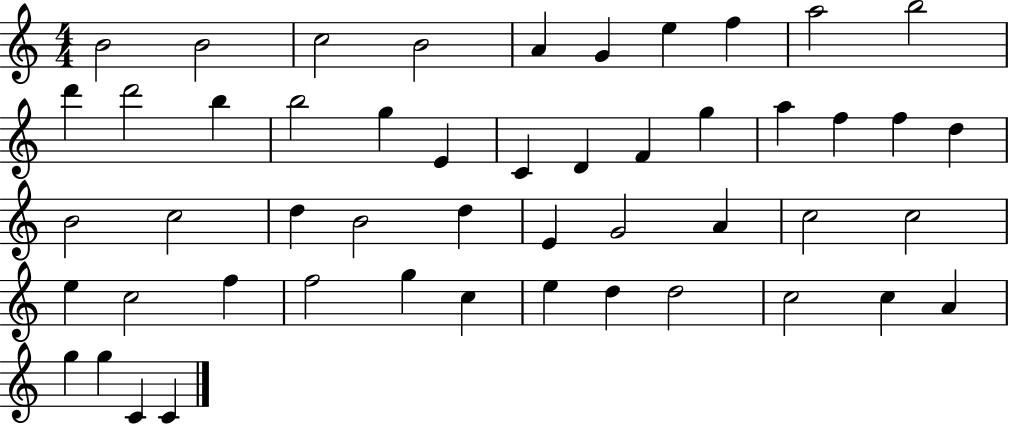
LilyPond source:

{
  \clef treble
  \numericTimeSignature
  \time 4/4
  \key c \major
  b'2 b'2 | c''2 b'2 | a'4 g'4 e''4 f''4 | a''2 b''2 | \break d'''4 d'''2 b''4 | b''2 g''4 e'4 | c'4 d'4 f'4 g''4 | a''4 f''4 f''4 d''4 | \break b'2 c''2 | d''4 b'2 d''4 | e'4 g'2 a'4 | c''2 c''2 | \break e''4 c''2 f''4 | f''2 g''4 c''4 | e''4 d''4 d''2 | c''2 c''4 a'4 | \break g''4 g''4 c'4 c'4 | \bar "|."
}